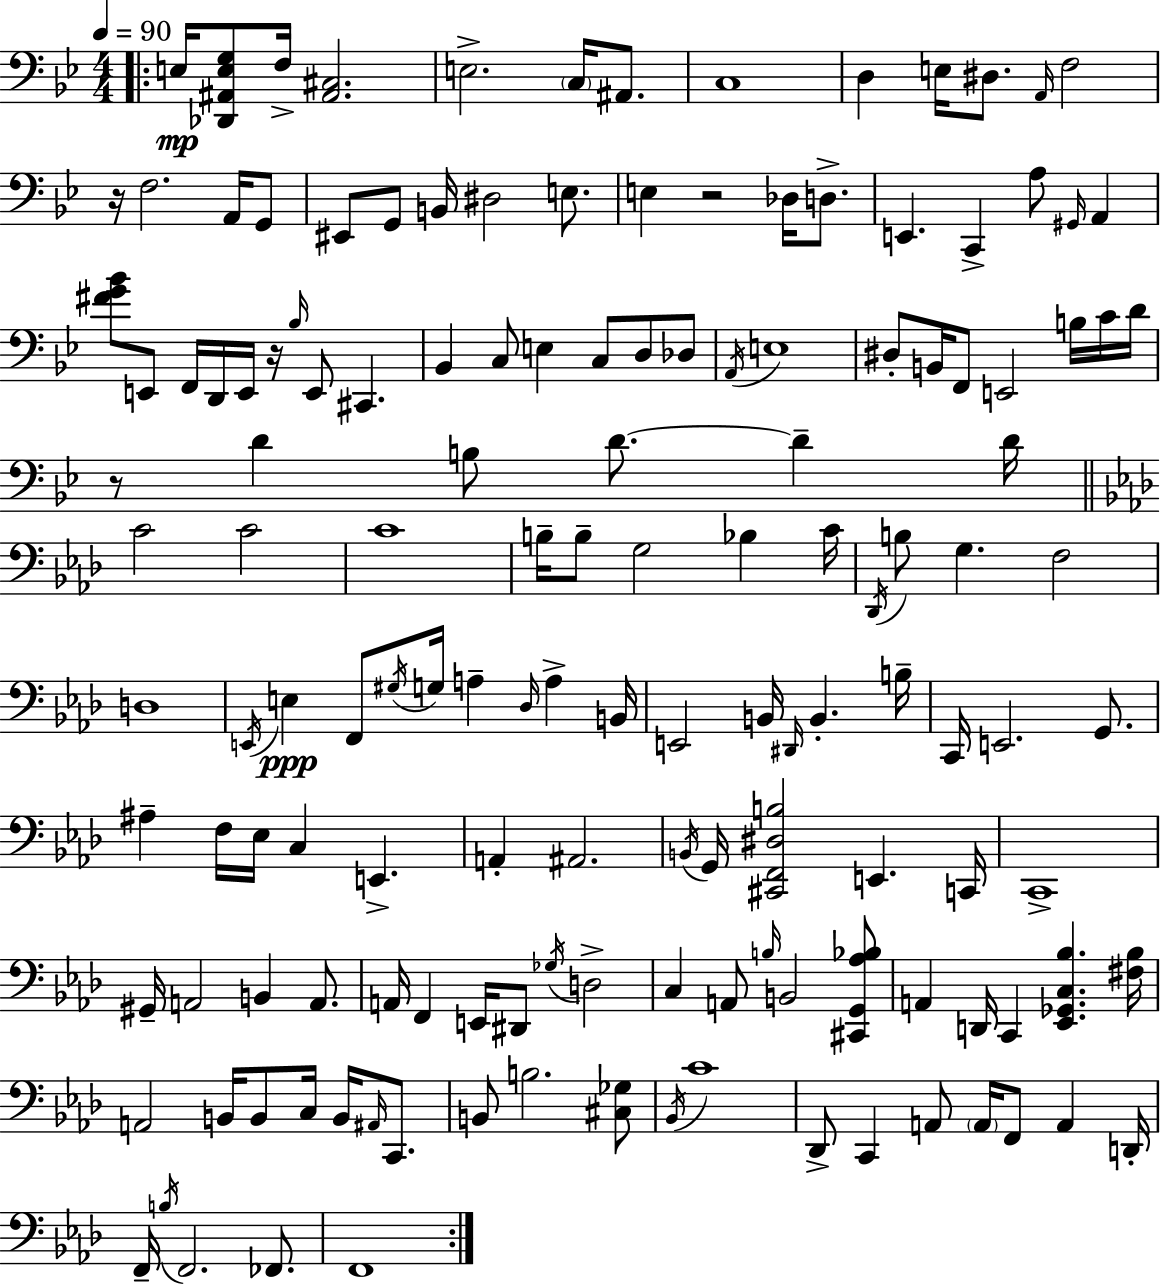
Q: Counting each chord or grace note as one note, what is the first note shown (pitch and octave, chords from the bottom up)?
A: E3